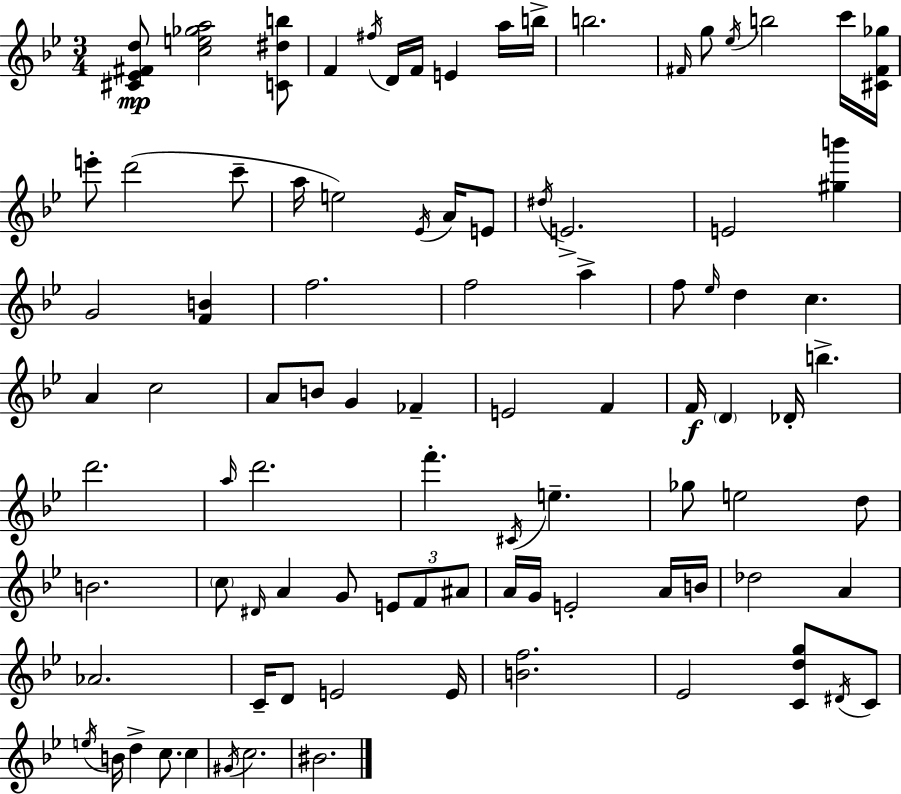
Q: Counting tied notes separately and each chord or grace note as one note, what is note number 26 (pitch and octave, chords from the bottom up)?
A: D#5